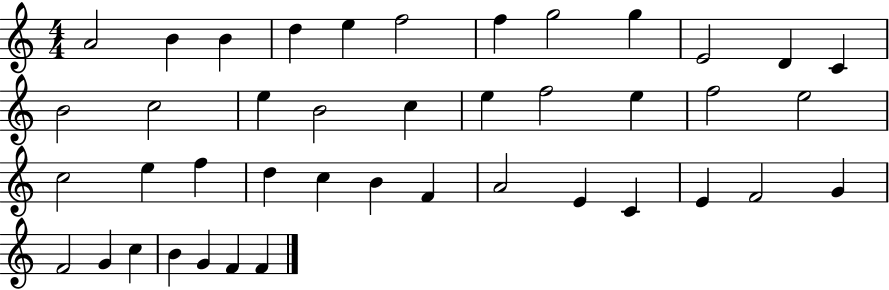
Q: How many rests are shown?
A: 0